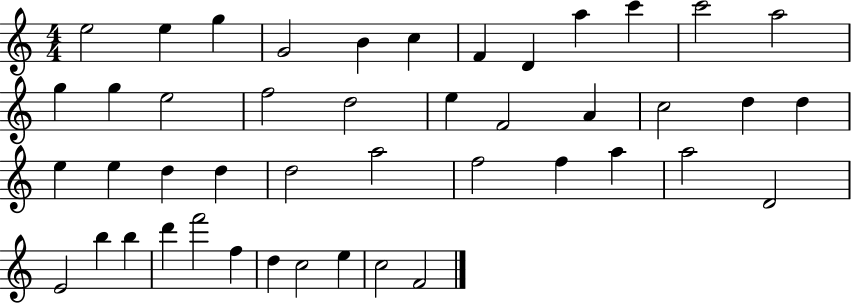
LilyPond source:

{
  \clef treble
  \numericTimeSignature
  \time 4/4
  \key c \major
  e''2 e''4 g''4 | g'2 b'4 c''4 | f'4 d'4 a''4 c'''4 | c'''2 a''2 | \break g''4 g''4 e''2 | f''2 d''2 | e''4 f'2 a'4 | c''2 d''4 d''4 | \break e''4 e''4 d''4 d''4 | d''2 a''2 | f''2 f''4 a''4 | a''2 d'2 | \break e'2 b''4 b''4 | d'''4 f'''2 f''4 | d''4 c''2 e''4 | c''2 f'2 | \break \bar "|."
}